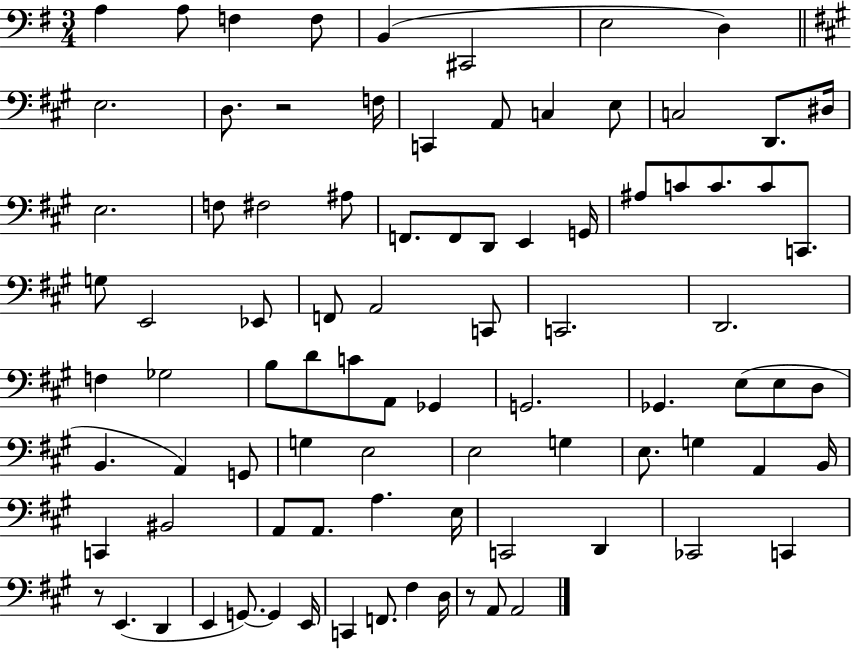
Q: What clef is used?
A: bass